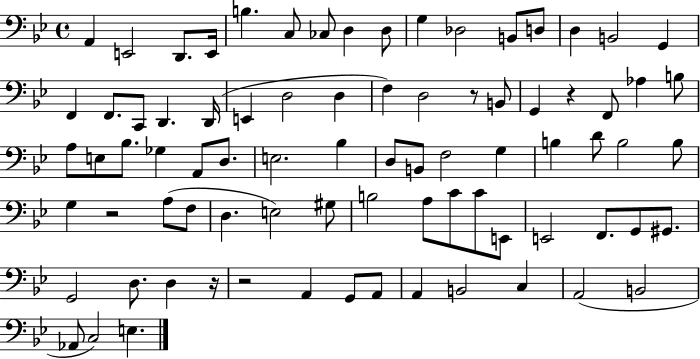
A2/q E2/h D2/e. E2/s B3/q. C3/e Cb3/e D3/q D3/e G3/q Db3/h B2/e D3/e D3/q B2/h G2/q F2/q F2/e. C2/e D2/q. D2/s E2/q D3/h D3/q F3/q D3/h R/e B2/e G2/q R/q F2/e Ab3/q B3/e A3/e E3/e Bb3/e. Gb3/q A2/e D3/e. E3/h. Bb3/q D3/e B2/e F3/h G3/q B3/q D4/e B3/h B3/e G3/q R/h A3/e F3/e D3/q. E3/h G#3/e B3/h A3/e C4/e C4/e E2/e E2/h F2/e. G2/e G#2/e. G2/h D3/e. D3/q R/s R/h A2/q G2/e A2/e A2/q B2/h C3/q A2/h B2/h Ab2/e C3/h E3/q.